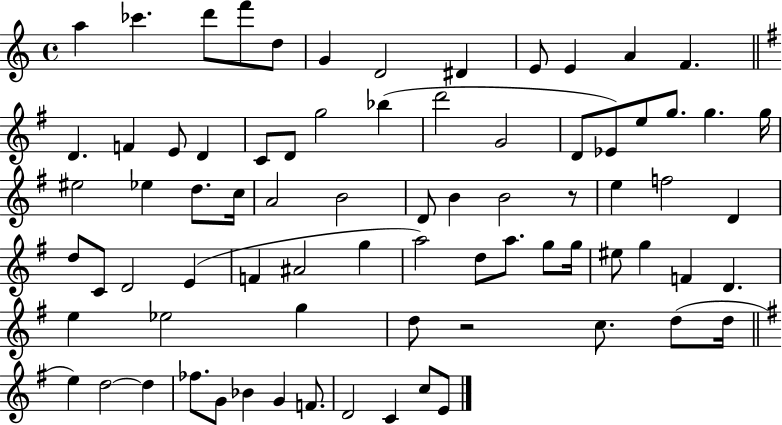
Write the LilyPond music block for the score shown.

{
  \clef treble
  \time 4/4
  \defaultTimeSignature
  \key c \major
  a''4 ces'''4. d'''8 f'''8 d''8 | g'4 d'2 dis'4 | e'8 e'4 a'4 f'4. | \bar "||" \break \key g \major d'4. f'4 e'8 d'4 | c'8 d'8 g''2 bes''4( | d'''2 g'2 | d'8 ees'8) e''8 g''8. g''4. g''16 | \break eis''2 ees''4 d''8. c''16 | a'2 b'2 | d'8 b'4 b'2 r8 | e''4 f''2 d'4 | \break d''8 c'8 d'2 e'4( | f'4 ais'2 g''4 | a''2) d''8 a''8. g''8 g''16 | eis''8 g''4 f'4 d'4. | \break e''4 ees''2 g''4 | d''8 r2 c''8. d''8( d''16 | \bar "||" \break \key g \major e''4) d''2~ d''4 | fes''8. g'8 bes'4 g'4 f'8. | d'2 c'4 c''8 e'8 | \bar "|."
}